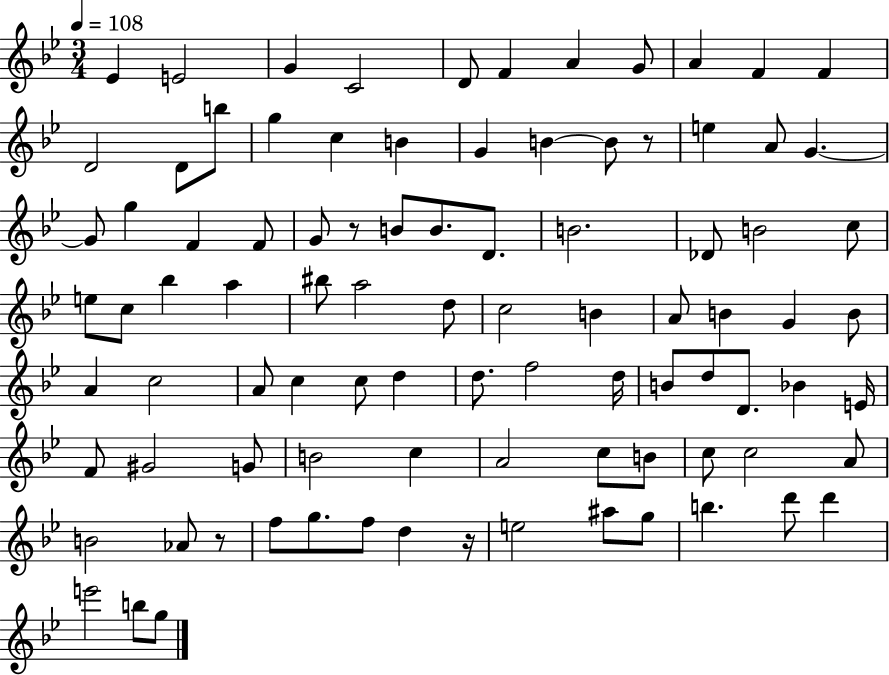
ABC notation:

X:1
T:
M:3/4
L:1/8
Q:1/4=108
K:Bb
E2 =E4 | G2 C4 | D F2 A2 G | A2 F2 F2 |
D4 D =b | g2 c2 =B2 | G2 =B2- =B z | =e2 A G3- |
G g2 F2 F | G z =B =B3/2 D3/2 | =B6 | _D =B4 c |
=e c b2 a2 | ^b a4 d | c4 =B2 | A =B2 G2 =B |
A2 c4 | A c2 c d2 | d3/2 f4 d/2 | =B d D3/2 _B2 =E/2 |
F ^G4 =G | =B4 c2 | A4 c =B | c c4 A |
=B4 _A z | f g3/2 f d2 z/2 | =e4 ^a g | =b3 d' d'2 |
=e'4 =b g |]